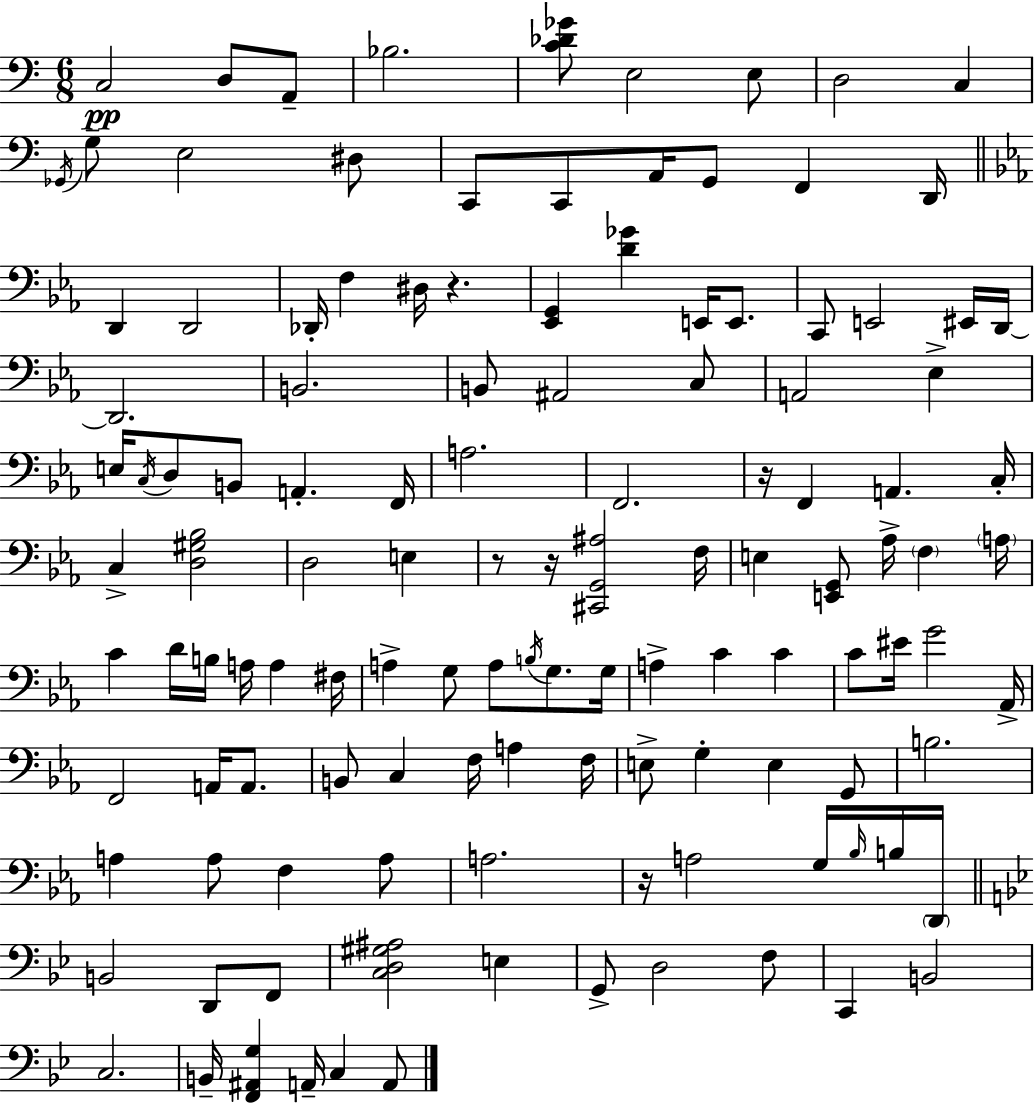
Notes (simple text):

C3/h D3/e A2/e Bb3/h. [C4,Db4,Gb4]/e E3/h E3/e D3/h C3/q {Gb2/s} G3/e E3/h D#3/e C2/e C2/e A2/s G2/e F2/q D2/s D2/q D2/h Db2/s F3/q D#3/s R/q. [Eb2,G2]/q [D4,Gb4]/q E2/s E2/e. C2/e E2/h E#2/s D2/s D2/h. B2/h. B2/e A#2/h C3/e A2/h Eb3/q E3/s {C3/s} D3/e B2/e A2/q. F2/s A3/h. F2/h. R/s F2/q A2/q. C3/s C3/q [D3,G#3,Bb3]/h D3/h E3/q R/e R/s [C#2,G2,A#3]/h F3/s E3/q [E2,G2]/e Ab3/s F3/q A3/s C4/q D4/s B3/s A3/s A3/q F#3/s A3/q G3/e A3/e {B3/s} G3/e. G3/s A3/q C4/q C4/q C4/e E#4/s G4/h Ab2/s F2/h A2/s A2/e. B2/e C3/q F3/s A3/q F3/s E3/e G3/q E3/q G2/e B3/h. A3/q A3/e F3/q A3/e A3/h. R/s A3/h G3/s {Bb3/s} B3/s D2/s B2/h D2/e F2/e [C3,D3,G#3,A#3]/h E3/q G2/e D3/h F3/e C2/q B2/h C3/h. B2/s [F2,A#2,G3]/q A2/s C3/q A2/e